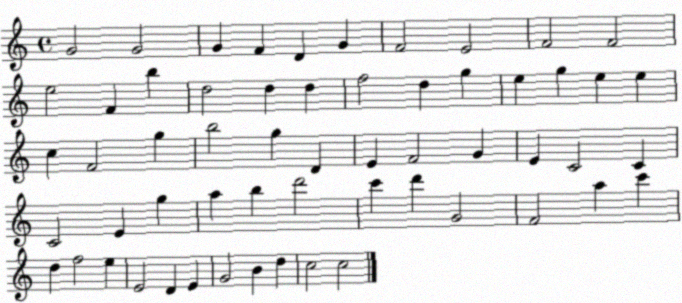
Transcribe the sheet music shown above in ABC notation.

X:1
T:
M:C
L:1/8
K:C
G4 G4 | G2 F2 D2 G2 | F4 E4 | F4 F4 |
e4 F2 b2 | d4 d2 d2 | f4 d2 g2 | e2 g2 e2 e2 |
c2 F4 g2 | b4 g2 D2 | E2 F4 G2 | E2 C4 C2 |
C4 E2 g2 | a2 b2 d'4 | c'2 d'2 G4 | F4 a2 c'2 |
d2 f4 e2 | E4 D2 E2 | G4 B2 d2 | c4 c4 |]